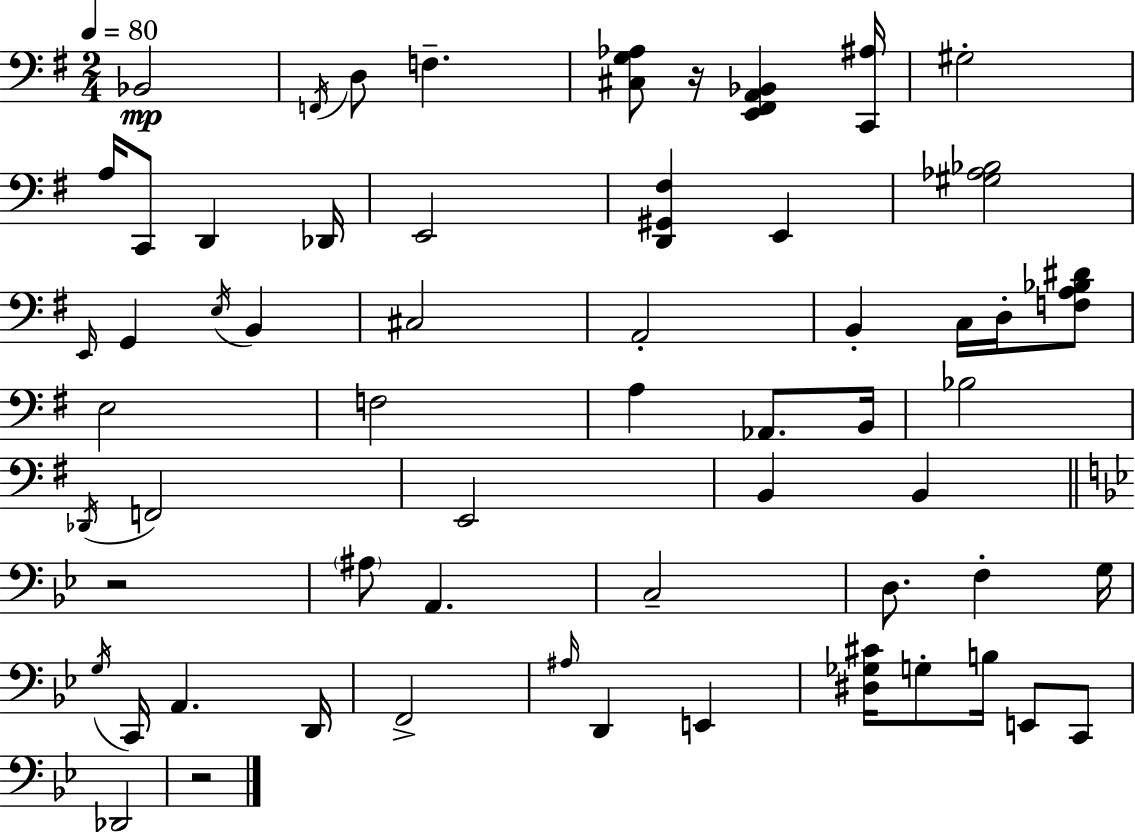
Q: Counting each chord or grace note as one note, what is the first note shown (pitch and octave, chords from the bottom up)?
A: Bb2